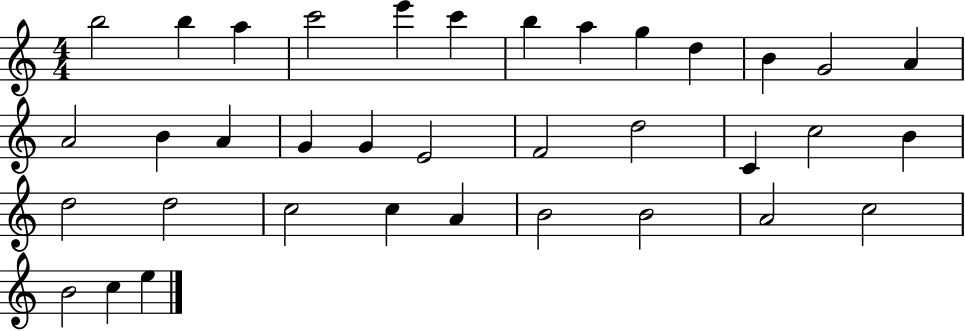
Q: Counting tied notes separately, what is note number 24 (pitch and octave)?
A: B4